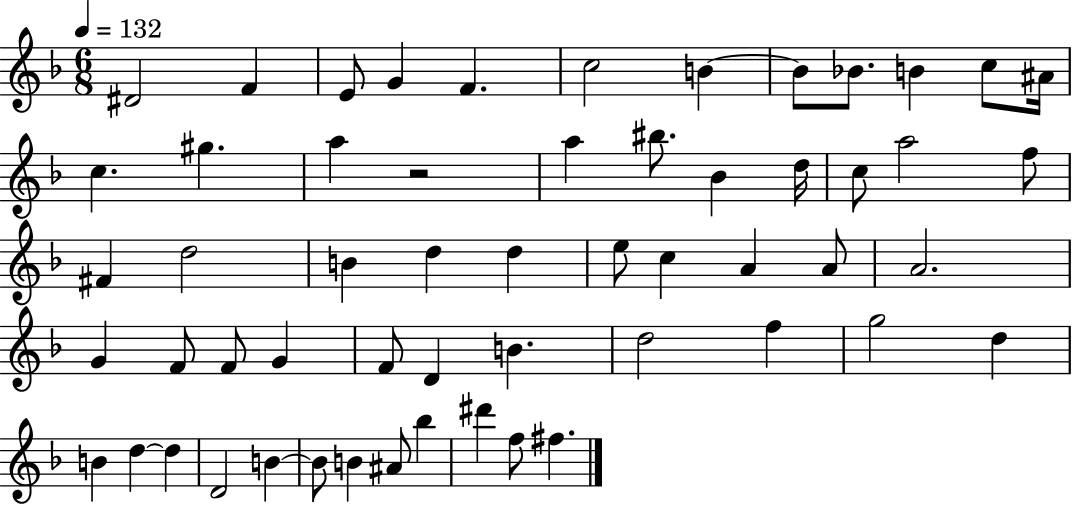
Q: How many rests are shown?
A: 1